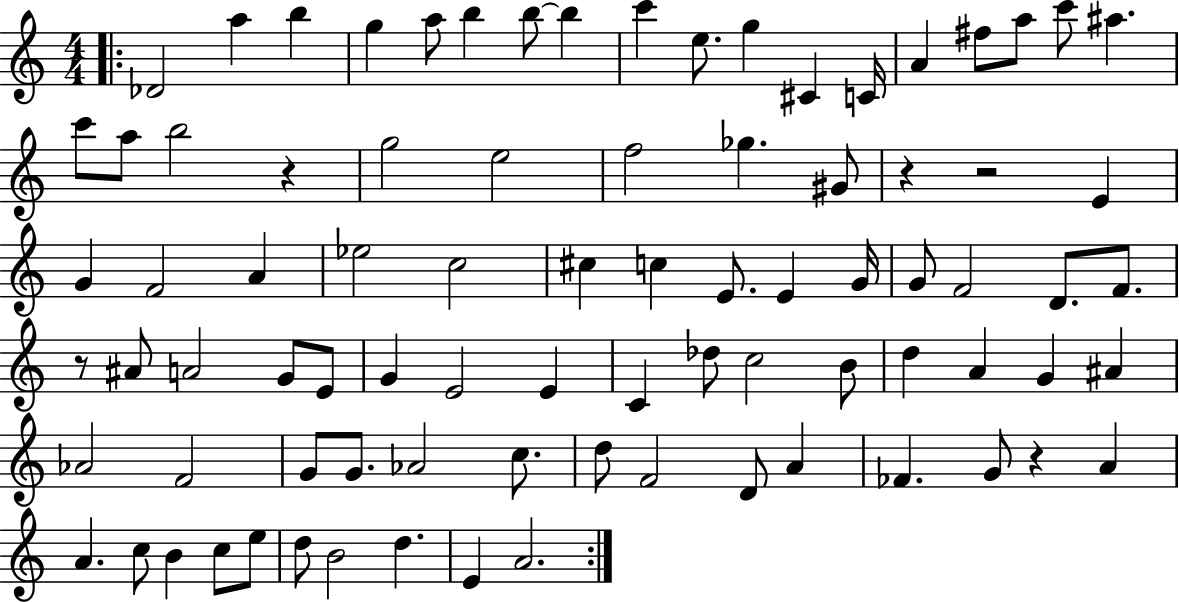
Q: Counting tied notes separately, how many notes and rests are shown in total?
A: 84